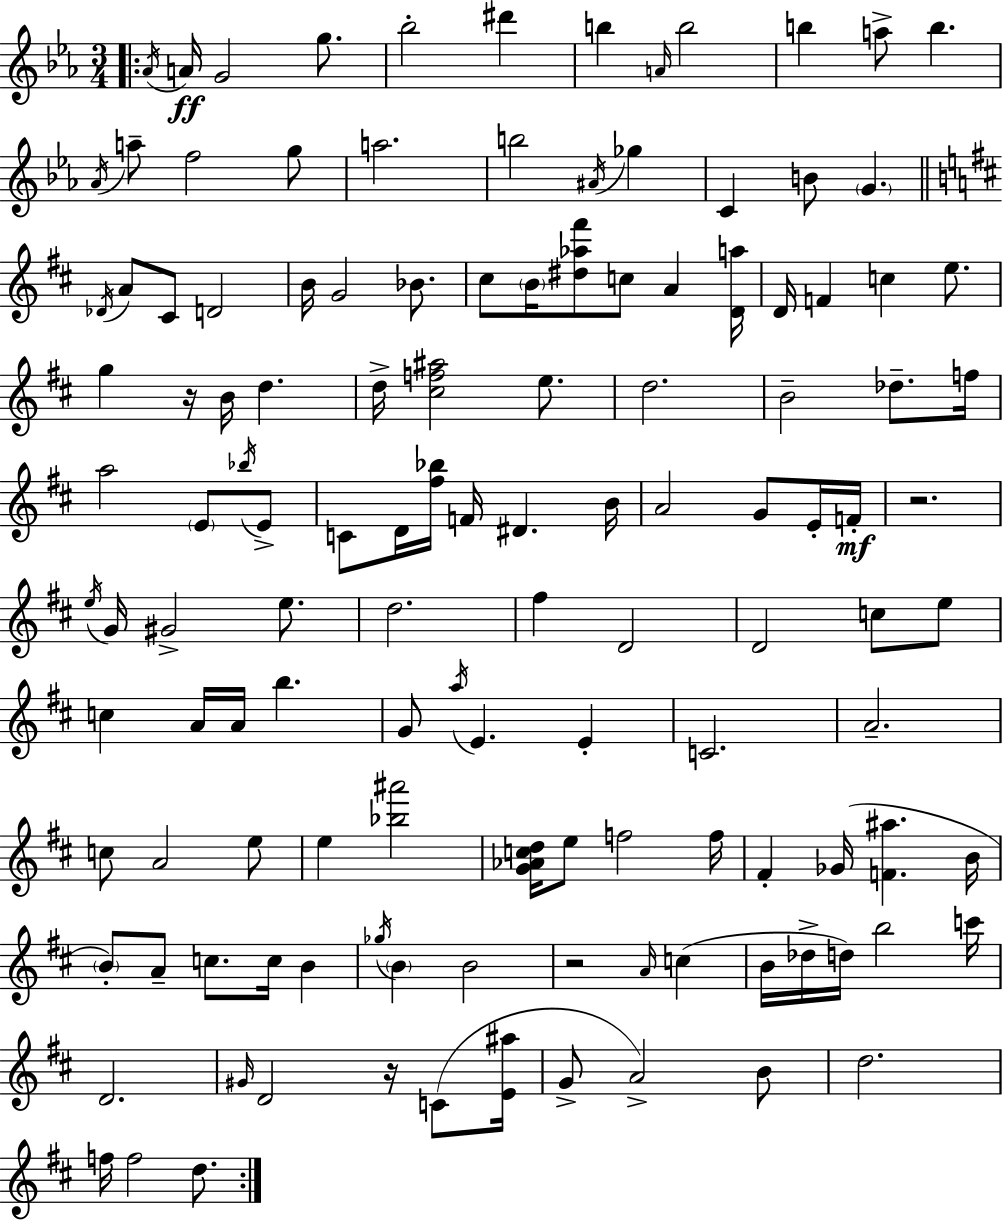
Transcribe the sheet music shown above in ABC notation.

X:1
T:
M:3/4
L:1/8
K:Cm
|: {/A/2} !ff!=A/2 G4 g3/2 | .b4 ^d'2 | =b2 {=A/2} =b4 | =b2 !accent!=a =b3 |
{/A/2} !tenuto!=a f4 g | =a6 | =b4 {/^A/2} _g2 | C2 =B G3 ||
K:D
{/_D/2} A C =D4 | B/2 G4 _B3/2 | c B/2 [^d_af'] =c =A2 [=D=a]/2 | D/2 =F2 =c2 e3/2 |
g2 z/2 B/2 d3 | !accent!d/2 [c=f^a]4 e3/2 | d6 | !tenuto!B4 !tenuto!_d3/2 =f/2 |
a4 E {/_b/2} !accent!E | =C D/2 [f_b]/2 =F/2 ^D3 =B/2 | A4 G .E/2 !mf!.=F/2 | z6 |
{/e/2} G/2 !accent!^G4 e3/2 | d6 | f2 D4 | D4 =c e |
=c2 A/2 A/2 b3 | G {/a/2} E3 .E2 | =C6 | !tenuto!A6 |
=c A4 e | e2 [_b^a']4 | [G_A=cd]/2 e =f4 =f/2 | .F2 (_G/2 [=F^a]3 B/2 |
.B) !tenuto!A =c3/2 =c/2 B2 | {/_g/2} B2 B4 | z4 {A/2} (=c2 | B/2 !accent!_d/2 =d/2) b4 =c'/2 |
D6 | {^G/2} D4 z/2 (=C [E^a]/2 | !accent!G !accent!A4) B | d6 |
=f/2 =f4 d3/2 :|